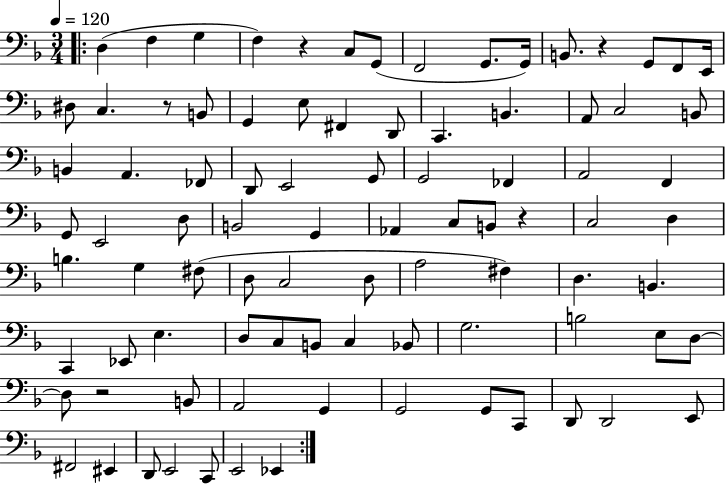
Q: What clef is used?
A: bass